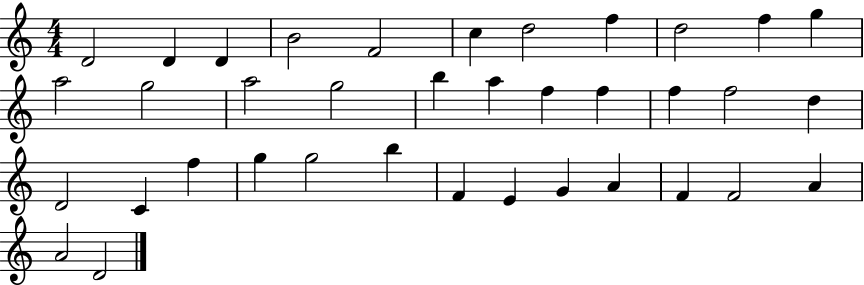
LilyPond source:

{
  \clef treble
  \numericTimeSignature
  \time 4/4
  \key c \major
  d'2 d'4 d'4 | b'2 f'2 | c''4 d''2 f''4 | d''2 f''4 g''4 | \break a''2 g''2 | a''2 g''2 | b''4 a''4 f''4 f''4 | f''4 f''2 d''4 | \break d'2 c'4 f''4 | g''4 g''2 b''4 | f'4 e'4 g'4 a'4 | f'4 f'2 a'4 | \break a'2 d'2 | \bar "|."
}